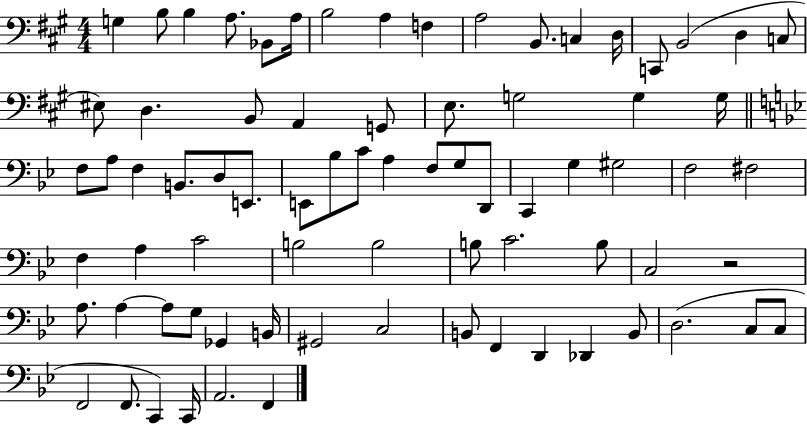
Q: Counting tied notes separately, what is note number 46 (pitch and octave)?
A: A3